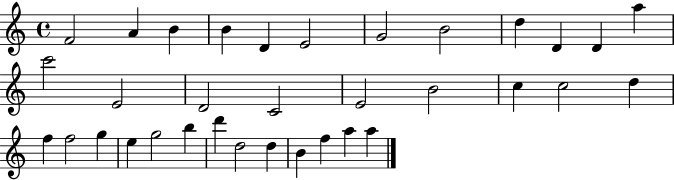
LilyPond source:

{
  \clef treble
  \time 4/4
  \defaultTimeSignature
  \key c \major
  f'2 a'4 b'4 | b'4 d'4 e'2 | g'2 b'2 | d''4 d'4 d'4 a''4 | \break c'''2 e'2 | d'2 c'2 | e'2 b'2 | c''4 c''2 d''4 | \break f''4 f''2 g''4 | e''4 g''2 b''4 | d'''4 d''2 d''4 | b'4 f''4 a''4 a''4 | \break \bar "|."
}